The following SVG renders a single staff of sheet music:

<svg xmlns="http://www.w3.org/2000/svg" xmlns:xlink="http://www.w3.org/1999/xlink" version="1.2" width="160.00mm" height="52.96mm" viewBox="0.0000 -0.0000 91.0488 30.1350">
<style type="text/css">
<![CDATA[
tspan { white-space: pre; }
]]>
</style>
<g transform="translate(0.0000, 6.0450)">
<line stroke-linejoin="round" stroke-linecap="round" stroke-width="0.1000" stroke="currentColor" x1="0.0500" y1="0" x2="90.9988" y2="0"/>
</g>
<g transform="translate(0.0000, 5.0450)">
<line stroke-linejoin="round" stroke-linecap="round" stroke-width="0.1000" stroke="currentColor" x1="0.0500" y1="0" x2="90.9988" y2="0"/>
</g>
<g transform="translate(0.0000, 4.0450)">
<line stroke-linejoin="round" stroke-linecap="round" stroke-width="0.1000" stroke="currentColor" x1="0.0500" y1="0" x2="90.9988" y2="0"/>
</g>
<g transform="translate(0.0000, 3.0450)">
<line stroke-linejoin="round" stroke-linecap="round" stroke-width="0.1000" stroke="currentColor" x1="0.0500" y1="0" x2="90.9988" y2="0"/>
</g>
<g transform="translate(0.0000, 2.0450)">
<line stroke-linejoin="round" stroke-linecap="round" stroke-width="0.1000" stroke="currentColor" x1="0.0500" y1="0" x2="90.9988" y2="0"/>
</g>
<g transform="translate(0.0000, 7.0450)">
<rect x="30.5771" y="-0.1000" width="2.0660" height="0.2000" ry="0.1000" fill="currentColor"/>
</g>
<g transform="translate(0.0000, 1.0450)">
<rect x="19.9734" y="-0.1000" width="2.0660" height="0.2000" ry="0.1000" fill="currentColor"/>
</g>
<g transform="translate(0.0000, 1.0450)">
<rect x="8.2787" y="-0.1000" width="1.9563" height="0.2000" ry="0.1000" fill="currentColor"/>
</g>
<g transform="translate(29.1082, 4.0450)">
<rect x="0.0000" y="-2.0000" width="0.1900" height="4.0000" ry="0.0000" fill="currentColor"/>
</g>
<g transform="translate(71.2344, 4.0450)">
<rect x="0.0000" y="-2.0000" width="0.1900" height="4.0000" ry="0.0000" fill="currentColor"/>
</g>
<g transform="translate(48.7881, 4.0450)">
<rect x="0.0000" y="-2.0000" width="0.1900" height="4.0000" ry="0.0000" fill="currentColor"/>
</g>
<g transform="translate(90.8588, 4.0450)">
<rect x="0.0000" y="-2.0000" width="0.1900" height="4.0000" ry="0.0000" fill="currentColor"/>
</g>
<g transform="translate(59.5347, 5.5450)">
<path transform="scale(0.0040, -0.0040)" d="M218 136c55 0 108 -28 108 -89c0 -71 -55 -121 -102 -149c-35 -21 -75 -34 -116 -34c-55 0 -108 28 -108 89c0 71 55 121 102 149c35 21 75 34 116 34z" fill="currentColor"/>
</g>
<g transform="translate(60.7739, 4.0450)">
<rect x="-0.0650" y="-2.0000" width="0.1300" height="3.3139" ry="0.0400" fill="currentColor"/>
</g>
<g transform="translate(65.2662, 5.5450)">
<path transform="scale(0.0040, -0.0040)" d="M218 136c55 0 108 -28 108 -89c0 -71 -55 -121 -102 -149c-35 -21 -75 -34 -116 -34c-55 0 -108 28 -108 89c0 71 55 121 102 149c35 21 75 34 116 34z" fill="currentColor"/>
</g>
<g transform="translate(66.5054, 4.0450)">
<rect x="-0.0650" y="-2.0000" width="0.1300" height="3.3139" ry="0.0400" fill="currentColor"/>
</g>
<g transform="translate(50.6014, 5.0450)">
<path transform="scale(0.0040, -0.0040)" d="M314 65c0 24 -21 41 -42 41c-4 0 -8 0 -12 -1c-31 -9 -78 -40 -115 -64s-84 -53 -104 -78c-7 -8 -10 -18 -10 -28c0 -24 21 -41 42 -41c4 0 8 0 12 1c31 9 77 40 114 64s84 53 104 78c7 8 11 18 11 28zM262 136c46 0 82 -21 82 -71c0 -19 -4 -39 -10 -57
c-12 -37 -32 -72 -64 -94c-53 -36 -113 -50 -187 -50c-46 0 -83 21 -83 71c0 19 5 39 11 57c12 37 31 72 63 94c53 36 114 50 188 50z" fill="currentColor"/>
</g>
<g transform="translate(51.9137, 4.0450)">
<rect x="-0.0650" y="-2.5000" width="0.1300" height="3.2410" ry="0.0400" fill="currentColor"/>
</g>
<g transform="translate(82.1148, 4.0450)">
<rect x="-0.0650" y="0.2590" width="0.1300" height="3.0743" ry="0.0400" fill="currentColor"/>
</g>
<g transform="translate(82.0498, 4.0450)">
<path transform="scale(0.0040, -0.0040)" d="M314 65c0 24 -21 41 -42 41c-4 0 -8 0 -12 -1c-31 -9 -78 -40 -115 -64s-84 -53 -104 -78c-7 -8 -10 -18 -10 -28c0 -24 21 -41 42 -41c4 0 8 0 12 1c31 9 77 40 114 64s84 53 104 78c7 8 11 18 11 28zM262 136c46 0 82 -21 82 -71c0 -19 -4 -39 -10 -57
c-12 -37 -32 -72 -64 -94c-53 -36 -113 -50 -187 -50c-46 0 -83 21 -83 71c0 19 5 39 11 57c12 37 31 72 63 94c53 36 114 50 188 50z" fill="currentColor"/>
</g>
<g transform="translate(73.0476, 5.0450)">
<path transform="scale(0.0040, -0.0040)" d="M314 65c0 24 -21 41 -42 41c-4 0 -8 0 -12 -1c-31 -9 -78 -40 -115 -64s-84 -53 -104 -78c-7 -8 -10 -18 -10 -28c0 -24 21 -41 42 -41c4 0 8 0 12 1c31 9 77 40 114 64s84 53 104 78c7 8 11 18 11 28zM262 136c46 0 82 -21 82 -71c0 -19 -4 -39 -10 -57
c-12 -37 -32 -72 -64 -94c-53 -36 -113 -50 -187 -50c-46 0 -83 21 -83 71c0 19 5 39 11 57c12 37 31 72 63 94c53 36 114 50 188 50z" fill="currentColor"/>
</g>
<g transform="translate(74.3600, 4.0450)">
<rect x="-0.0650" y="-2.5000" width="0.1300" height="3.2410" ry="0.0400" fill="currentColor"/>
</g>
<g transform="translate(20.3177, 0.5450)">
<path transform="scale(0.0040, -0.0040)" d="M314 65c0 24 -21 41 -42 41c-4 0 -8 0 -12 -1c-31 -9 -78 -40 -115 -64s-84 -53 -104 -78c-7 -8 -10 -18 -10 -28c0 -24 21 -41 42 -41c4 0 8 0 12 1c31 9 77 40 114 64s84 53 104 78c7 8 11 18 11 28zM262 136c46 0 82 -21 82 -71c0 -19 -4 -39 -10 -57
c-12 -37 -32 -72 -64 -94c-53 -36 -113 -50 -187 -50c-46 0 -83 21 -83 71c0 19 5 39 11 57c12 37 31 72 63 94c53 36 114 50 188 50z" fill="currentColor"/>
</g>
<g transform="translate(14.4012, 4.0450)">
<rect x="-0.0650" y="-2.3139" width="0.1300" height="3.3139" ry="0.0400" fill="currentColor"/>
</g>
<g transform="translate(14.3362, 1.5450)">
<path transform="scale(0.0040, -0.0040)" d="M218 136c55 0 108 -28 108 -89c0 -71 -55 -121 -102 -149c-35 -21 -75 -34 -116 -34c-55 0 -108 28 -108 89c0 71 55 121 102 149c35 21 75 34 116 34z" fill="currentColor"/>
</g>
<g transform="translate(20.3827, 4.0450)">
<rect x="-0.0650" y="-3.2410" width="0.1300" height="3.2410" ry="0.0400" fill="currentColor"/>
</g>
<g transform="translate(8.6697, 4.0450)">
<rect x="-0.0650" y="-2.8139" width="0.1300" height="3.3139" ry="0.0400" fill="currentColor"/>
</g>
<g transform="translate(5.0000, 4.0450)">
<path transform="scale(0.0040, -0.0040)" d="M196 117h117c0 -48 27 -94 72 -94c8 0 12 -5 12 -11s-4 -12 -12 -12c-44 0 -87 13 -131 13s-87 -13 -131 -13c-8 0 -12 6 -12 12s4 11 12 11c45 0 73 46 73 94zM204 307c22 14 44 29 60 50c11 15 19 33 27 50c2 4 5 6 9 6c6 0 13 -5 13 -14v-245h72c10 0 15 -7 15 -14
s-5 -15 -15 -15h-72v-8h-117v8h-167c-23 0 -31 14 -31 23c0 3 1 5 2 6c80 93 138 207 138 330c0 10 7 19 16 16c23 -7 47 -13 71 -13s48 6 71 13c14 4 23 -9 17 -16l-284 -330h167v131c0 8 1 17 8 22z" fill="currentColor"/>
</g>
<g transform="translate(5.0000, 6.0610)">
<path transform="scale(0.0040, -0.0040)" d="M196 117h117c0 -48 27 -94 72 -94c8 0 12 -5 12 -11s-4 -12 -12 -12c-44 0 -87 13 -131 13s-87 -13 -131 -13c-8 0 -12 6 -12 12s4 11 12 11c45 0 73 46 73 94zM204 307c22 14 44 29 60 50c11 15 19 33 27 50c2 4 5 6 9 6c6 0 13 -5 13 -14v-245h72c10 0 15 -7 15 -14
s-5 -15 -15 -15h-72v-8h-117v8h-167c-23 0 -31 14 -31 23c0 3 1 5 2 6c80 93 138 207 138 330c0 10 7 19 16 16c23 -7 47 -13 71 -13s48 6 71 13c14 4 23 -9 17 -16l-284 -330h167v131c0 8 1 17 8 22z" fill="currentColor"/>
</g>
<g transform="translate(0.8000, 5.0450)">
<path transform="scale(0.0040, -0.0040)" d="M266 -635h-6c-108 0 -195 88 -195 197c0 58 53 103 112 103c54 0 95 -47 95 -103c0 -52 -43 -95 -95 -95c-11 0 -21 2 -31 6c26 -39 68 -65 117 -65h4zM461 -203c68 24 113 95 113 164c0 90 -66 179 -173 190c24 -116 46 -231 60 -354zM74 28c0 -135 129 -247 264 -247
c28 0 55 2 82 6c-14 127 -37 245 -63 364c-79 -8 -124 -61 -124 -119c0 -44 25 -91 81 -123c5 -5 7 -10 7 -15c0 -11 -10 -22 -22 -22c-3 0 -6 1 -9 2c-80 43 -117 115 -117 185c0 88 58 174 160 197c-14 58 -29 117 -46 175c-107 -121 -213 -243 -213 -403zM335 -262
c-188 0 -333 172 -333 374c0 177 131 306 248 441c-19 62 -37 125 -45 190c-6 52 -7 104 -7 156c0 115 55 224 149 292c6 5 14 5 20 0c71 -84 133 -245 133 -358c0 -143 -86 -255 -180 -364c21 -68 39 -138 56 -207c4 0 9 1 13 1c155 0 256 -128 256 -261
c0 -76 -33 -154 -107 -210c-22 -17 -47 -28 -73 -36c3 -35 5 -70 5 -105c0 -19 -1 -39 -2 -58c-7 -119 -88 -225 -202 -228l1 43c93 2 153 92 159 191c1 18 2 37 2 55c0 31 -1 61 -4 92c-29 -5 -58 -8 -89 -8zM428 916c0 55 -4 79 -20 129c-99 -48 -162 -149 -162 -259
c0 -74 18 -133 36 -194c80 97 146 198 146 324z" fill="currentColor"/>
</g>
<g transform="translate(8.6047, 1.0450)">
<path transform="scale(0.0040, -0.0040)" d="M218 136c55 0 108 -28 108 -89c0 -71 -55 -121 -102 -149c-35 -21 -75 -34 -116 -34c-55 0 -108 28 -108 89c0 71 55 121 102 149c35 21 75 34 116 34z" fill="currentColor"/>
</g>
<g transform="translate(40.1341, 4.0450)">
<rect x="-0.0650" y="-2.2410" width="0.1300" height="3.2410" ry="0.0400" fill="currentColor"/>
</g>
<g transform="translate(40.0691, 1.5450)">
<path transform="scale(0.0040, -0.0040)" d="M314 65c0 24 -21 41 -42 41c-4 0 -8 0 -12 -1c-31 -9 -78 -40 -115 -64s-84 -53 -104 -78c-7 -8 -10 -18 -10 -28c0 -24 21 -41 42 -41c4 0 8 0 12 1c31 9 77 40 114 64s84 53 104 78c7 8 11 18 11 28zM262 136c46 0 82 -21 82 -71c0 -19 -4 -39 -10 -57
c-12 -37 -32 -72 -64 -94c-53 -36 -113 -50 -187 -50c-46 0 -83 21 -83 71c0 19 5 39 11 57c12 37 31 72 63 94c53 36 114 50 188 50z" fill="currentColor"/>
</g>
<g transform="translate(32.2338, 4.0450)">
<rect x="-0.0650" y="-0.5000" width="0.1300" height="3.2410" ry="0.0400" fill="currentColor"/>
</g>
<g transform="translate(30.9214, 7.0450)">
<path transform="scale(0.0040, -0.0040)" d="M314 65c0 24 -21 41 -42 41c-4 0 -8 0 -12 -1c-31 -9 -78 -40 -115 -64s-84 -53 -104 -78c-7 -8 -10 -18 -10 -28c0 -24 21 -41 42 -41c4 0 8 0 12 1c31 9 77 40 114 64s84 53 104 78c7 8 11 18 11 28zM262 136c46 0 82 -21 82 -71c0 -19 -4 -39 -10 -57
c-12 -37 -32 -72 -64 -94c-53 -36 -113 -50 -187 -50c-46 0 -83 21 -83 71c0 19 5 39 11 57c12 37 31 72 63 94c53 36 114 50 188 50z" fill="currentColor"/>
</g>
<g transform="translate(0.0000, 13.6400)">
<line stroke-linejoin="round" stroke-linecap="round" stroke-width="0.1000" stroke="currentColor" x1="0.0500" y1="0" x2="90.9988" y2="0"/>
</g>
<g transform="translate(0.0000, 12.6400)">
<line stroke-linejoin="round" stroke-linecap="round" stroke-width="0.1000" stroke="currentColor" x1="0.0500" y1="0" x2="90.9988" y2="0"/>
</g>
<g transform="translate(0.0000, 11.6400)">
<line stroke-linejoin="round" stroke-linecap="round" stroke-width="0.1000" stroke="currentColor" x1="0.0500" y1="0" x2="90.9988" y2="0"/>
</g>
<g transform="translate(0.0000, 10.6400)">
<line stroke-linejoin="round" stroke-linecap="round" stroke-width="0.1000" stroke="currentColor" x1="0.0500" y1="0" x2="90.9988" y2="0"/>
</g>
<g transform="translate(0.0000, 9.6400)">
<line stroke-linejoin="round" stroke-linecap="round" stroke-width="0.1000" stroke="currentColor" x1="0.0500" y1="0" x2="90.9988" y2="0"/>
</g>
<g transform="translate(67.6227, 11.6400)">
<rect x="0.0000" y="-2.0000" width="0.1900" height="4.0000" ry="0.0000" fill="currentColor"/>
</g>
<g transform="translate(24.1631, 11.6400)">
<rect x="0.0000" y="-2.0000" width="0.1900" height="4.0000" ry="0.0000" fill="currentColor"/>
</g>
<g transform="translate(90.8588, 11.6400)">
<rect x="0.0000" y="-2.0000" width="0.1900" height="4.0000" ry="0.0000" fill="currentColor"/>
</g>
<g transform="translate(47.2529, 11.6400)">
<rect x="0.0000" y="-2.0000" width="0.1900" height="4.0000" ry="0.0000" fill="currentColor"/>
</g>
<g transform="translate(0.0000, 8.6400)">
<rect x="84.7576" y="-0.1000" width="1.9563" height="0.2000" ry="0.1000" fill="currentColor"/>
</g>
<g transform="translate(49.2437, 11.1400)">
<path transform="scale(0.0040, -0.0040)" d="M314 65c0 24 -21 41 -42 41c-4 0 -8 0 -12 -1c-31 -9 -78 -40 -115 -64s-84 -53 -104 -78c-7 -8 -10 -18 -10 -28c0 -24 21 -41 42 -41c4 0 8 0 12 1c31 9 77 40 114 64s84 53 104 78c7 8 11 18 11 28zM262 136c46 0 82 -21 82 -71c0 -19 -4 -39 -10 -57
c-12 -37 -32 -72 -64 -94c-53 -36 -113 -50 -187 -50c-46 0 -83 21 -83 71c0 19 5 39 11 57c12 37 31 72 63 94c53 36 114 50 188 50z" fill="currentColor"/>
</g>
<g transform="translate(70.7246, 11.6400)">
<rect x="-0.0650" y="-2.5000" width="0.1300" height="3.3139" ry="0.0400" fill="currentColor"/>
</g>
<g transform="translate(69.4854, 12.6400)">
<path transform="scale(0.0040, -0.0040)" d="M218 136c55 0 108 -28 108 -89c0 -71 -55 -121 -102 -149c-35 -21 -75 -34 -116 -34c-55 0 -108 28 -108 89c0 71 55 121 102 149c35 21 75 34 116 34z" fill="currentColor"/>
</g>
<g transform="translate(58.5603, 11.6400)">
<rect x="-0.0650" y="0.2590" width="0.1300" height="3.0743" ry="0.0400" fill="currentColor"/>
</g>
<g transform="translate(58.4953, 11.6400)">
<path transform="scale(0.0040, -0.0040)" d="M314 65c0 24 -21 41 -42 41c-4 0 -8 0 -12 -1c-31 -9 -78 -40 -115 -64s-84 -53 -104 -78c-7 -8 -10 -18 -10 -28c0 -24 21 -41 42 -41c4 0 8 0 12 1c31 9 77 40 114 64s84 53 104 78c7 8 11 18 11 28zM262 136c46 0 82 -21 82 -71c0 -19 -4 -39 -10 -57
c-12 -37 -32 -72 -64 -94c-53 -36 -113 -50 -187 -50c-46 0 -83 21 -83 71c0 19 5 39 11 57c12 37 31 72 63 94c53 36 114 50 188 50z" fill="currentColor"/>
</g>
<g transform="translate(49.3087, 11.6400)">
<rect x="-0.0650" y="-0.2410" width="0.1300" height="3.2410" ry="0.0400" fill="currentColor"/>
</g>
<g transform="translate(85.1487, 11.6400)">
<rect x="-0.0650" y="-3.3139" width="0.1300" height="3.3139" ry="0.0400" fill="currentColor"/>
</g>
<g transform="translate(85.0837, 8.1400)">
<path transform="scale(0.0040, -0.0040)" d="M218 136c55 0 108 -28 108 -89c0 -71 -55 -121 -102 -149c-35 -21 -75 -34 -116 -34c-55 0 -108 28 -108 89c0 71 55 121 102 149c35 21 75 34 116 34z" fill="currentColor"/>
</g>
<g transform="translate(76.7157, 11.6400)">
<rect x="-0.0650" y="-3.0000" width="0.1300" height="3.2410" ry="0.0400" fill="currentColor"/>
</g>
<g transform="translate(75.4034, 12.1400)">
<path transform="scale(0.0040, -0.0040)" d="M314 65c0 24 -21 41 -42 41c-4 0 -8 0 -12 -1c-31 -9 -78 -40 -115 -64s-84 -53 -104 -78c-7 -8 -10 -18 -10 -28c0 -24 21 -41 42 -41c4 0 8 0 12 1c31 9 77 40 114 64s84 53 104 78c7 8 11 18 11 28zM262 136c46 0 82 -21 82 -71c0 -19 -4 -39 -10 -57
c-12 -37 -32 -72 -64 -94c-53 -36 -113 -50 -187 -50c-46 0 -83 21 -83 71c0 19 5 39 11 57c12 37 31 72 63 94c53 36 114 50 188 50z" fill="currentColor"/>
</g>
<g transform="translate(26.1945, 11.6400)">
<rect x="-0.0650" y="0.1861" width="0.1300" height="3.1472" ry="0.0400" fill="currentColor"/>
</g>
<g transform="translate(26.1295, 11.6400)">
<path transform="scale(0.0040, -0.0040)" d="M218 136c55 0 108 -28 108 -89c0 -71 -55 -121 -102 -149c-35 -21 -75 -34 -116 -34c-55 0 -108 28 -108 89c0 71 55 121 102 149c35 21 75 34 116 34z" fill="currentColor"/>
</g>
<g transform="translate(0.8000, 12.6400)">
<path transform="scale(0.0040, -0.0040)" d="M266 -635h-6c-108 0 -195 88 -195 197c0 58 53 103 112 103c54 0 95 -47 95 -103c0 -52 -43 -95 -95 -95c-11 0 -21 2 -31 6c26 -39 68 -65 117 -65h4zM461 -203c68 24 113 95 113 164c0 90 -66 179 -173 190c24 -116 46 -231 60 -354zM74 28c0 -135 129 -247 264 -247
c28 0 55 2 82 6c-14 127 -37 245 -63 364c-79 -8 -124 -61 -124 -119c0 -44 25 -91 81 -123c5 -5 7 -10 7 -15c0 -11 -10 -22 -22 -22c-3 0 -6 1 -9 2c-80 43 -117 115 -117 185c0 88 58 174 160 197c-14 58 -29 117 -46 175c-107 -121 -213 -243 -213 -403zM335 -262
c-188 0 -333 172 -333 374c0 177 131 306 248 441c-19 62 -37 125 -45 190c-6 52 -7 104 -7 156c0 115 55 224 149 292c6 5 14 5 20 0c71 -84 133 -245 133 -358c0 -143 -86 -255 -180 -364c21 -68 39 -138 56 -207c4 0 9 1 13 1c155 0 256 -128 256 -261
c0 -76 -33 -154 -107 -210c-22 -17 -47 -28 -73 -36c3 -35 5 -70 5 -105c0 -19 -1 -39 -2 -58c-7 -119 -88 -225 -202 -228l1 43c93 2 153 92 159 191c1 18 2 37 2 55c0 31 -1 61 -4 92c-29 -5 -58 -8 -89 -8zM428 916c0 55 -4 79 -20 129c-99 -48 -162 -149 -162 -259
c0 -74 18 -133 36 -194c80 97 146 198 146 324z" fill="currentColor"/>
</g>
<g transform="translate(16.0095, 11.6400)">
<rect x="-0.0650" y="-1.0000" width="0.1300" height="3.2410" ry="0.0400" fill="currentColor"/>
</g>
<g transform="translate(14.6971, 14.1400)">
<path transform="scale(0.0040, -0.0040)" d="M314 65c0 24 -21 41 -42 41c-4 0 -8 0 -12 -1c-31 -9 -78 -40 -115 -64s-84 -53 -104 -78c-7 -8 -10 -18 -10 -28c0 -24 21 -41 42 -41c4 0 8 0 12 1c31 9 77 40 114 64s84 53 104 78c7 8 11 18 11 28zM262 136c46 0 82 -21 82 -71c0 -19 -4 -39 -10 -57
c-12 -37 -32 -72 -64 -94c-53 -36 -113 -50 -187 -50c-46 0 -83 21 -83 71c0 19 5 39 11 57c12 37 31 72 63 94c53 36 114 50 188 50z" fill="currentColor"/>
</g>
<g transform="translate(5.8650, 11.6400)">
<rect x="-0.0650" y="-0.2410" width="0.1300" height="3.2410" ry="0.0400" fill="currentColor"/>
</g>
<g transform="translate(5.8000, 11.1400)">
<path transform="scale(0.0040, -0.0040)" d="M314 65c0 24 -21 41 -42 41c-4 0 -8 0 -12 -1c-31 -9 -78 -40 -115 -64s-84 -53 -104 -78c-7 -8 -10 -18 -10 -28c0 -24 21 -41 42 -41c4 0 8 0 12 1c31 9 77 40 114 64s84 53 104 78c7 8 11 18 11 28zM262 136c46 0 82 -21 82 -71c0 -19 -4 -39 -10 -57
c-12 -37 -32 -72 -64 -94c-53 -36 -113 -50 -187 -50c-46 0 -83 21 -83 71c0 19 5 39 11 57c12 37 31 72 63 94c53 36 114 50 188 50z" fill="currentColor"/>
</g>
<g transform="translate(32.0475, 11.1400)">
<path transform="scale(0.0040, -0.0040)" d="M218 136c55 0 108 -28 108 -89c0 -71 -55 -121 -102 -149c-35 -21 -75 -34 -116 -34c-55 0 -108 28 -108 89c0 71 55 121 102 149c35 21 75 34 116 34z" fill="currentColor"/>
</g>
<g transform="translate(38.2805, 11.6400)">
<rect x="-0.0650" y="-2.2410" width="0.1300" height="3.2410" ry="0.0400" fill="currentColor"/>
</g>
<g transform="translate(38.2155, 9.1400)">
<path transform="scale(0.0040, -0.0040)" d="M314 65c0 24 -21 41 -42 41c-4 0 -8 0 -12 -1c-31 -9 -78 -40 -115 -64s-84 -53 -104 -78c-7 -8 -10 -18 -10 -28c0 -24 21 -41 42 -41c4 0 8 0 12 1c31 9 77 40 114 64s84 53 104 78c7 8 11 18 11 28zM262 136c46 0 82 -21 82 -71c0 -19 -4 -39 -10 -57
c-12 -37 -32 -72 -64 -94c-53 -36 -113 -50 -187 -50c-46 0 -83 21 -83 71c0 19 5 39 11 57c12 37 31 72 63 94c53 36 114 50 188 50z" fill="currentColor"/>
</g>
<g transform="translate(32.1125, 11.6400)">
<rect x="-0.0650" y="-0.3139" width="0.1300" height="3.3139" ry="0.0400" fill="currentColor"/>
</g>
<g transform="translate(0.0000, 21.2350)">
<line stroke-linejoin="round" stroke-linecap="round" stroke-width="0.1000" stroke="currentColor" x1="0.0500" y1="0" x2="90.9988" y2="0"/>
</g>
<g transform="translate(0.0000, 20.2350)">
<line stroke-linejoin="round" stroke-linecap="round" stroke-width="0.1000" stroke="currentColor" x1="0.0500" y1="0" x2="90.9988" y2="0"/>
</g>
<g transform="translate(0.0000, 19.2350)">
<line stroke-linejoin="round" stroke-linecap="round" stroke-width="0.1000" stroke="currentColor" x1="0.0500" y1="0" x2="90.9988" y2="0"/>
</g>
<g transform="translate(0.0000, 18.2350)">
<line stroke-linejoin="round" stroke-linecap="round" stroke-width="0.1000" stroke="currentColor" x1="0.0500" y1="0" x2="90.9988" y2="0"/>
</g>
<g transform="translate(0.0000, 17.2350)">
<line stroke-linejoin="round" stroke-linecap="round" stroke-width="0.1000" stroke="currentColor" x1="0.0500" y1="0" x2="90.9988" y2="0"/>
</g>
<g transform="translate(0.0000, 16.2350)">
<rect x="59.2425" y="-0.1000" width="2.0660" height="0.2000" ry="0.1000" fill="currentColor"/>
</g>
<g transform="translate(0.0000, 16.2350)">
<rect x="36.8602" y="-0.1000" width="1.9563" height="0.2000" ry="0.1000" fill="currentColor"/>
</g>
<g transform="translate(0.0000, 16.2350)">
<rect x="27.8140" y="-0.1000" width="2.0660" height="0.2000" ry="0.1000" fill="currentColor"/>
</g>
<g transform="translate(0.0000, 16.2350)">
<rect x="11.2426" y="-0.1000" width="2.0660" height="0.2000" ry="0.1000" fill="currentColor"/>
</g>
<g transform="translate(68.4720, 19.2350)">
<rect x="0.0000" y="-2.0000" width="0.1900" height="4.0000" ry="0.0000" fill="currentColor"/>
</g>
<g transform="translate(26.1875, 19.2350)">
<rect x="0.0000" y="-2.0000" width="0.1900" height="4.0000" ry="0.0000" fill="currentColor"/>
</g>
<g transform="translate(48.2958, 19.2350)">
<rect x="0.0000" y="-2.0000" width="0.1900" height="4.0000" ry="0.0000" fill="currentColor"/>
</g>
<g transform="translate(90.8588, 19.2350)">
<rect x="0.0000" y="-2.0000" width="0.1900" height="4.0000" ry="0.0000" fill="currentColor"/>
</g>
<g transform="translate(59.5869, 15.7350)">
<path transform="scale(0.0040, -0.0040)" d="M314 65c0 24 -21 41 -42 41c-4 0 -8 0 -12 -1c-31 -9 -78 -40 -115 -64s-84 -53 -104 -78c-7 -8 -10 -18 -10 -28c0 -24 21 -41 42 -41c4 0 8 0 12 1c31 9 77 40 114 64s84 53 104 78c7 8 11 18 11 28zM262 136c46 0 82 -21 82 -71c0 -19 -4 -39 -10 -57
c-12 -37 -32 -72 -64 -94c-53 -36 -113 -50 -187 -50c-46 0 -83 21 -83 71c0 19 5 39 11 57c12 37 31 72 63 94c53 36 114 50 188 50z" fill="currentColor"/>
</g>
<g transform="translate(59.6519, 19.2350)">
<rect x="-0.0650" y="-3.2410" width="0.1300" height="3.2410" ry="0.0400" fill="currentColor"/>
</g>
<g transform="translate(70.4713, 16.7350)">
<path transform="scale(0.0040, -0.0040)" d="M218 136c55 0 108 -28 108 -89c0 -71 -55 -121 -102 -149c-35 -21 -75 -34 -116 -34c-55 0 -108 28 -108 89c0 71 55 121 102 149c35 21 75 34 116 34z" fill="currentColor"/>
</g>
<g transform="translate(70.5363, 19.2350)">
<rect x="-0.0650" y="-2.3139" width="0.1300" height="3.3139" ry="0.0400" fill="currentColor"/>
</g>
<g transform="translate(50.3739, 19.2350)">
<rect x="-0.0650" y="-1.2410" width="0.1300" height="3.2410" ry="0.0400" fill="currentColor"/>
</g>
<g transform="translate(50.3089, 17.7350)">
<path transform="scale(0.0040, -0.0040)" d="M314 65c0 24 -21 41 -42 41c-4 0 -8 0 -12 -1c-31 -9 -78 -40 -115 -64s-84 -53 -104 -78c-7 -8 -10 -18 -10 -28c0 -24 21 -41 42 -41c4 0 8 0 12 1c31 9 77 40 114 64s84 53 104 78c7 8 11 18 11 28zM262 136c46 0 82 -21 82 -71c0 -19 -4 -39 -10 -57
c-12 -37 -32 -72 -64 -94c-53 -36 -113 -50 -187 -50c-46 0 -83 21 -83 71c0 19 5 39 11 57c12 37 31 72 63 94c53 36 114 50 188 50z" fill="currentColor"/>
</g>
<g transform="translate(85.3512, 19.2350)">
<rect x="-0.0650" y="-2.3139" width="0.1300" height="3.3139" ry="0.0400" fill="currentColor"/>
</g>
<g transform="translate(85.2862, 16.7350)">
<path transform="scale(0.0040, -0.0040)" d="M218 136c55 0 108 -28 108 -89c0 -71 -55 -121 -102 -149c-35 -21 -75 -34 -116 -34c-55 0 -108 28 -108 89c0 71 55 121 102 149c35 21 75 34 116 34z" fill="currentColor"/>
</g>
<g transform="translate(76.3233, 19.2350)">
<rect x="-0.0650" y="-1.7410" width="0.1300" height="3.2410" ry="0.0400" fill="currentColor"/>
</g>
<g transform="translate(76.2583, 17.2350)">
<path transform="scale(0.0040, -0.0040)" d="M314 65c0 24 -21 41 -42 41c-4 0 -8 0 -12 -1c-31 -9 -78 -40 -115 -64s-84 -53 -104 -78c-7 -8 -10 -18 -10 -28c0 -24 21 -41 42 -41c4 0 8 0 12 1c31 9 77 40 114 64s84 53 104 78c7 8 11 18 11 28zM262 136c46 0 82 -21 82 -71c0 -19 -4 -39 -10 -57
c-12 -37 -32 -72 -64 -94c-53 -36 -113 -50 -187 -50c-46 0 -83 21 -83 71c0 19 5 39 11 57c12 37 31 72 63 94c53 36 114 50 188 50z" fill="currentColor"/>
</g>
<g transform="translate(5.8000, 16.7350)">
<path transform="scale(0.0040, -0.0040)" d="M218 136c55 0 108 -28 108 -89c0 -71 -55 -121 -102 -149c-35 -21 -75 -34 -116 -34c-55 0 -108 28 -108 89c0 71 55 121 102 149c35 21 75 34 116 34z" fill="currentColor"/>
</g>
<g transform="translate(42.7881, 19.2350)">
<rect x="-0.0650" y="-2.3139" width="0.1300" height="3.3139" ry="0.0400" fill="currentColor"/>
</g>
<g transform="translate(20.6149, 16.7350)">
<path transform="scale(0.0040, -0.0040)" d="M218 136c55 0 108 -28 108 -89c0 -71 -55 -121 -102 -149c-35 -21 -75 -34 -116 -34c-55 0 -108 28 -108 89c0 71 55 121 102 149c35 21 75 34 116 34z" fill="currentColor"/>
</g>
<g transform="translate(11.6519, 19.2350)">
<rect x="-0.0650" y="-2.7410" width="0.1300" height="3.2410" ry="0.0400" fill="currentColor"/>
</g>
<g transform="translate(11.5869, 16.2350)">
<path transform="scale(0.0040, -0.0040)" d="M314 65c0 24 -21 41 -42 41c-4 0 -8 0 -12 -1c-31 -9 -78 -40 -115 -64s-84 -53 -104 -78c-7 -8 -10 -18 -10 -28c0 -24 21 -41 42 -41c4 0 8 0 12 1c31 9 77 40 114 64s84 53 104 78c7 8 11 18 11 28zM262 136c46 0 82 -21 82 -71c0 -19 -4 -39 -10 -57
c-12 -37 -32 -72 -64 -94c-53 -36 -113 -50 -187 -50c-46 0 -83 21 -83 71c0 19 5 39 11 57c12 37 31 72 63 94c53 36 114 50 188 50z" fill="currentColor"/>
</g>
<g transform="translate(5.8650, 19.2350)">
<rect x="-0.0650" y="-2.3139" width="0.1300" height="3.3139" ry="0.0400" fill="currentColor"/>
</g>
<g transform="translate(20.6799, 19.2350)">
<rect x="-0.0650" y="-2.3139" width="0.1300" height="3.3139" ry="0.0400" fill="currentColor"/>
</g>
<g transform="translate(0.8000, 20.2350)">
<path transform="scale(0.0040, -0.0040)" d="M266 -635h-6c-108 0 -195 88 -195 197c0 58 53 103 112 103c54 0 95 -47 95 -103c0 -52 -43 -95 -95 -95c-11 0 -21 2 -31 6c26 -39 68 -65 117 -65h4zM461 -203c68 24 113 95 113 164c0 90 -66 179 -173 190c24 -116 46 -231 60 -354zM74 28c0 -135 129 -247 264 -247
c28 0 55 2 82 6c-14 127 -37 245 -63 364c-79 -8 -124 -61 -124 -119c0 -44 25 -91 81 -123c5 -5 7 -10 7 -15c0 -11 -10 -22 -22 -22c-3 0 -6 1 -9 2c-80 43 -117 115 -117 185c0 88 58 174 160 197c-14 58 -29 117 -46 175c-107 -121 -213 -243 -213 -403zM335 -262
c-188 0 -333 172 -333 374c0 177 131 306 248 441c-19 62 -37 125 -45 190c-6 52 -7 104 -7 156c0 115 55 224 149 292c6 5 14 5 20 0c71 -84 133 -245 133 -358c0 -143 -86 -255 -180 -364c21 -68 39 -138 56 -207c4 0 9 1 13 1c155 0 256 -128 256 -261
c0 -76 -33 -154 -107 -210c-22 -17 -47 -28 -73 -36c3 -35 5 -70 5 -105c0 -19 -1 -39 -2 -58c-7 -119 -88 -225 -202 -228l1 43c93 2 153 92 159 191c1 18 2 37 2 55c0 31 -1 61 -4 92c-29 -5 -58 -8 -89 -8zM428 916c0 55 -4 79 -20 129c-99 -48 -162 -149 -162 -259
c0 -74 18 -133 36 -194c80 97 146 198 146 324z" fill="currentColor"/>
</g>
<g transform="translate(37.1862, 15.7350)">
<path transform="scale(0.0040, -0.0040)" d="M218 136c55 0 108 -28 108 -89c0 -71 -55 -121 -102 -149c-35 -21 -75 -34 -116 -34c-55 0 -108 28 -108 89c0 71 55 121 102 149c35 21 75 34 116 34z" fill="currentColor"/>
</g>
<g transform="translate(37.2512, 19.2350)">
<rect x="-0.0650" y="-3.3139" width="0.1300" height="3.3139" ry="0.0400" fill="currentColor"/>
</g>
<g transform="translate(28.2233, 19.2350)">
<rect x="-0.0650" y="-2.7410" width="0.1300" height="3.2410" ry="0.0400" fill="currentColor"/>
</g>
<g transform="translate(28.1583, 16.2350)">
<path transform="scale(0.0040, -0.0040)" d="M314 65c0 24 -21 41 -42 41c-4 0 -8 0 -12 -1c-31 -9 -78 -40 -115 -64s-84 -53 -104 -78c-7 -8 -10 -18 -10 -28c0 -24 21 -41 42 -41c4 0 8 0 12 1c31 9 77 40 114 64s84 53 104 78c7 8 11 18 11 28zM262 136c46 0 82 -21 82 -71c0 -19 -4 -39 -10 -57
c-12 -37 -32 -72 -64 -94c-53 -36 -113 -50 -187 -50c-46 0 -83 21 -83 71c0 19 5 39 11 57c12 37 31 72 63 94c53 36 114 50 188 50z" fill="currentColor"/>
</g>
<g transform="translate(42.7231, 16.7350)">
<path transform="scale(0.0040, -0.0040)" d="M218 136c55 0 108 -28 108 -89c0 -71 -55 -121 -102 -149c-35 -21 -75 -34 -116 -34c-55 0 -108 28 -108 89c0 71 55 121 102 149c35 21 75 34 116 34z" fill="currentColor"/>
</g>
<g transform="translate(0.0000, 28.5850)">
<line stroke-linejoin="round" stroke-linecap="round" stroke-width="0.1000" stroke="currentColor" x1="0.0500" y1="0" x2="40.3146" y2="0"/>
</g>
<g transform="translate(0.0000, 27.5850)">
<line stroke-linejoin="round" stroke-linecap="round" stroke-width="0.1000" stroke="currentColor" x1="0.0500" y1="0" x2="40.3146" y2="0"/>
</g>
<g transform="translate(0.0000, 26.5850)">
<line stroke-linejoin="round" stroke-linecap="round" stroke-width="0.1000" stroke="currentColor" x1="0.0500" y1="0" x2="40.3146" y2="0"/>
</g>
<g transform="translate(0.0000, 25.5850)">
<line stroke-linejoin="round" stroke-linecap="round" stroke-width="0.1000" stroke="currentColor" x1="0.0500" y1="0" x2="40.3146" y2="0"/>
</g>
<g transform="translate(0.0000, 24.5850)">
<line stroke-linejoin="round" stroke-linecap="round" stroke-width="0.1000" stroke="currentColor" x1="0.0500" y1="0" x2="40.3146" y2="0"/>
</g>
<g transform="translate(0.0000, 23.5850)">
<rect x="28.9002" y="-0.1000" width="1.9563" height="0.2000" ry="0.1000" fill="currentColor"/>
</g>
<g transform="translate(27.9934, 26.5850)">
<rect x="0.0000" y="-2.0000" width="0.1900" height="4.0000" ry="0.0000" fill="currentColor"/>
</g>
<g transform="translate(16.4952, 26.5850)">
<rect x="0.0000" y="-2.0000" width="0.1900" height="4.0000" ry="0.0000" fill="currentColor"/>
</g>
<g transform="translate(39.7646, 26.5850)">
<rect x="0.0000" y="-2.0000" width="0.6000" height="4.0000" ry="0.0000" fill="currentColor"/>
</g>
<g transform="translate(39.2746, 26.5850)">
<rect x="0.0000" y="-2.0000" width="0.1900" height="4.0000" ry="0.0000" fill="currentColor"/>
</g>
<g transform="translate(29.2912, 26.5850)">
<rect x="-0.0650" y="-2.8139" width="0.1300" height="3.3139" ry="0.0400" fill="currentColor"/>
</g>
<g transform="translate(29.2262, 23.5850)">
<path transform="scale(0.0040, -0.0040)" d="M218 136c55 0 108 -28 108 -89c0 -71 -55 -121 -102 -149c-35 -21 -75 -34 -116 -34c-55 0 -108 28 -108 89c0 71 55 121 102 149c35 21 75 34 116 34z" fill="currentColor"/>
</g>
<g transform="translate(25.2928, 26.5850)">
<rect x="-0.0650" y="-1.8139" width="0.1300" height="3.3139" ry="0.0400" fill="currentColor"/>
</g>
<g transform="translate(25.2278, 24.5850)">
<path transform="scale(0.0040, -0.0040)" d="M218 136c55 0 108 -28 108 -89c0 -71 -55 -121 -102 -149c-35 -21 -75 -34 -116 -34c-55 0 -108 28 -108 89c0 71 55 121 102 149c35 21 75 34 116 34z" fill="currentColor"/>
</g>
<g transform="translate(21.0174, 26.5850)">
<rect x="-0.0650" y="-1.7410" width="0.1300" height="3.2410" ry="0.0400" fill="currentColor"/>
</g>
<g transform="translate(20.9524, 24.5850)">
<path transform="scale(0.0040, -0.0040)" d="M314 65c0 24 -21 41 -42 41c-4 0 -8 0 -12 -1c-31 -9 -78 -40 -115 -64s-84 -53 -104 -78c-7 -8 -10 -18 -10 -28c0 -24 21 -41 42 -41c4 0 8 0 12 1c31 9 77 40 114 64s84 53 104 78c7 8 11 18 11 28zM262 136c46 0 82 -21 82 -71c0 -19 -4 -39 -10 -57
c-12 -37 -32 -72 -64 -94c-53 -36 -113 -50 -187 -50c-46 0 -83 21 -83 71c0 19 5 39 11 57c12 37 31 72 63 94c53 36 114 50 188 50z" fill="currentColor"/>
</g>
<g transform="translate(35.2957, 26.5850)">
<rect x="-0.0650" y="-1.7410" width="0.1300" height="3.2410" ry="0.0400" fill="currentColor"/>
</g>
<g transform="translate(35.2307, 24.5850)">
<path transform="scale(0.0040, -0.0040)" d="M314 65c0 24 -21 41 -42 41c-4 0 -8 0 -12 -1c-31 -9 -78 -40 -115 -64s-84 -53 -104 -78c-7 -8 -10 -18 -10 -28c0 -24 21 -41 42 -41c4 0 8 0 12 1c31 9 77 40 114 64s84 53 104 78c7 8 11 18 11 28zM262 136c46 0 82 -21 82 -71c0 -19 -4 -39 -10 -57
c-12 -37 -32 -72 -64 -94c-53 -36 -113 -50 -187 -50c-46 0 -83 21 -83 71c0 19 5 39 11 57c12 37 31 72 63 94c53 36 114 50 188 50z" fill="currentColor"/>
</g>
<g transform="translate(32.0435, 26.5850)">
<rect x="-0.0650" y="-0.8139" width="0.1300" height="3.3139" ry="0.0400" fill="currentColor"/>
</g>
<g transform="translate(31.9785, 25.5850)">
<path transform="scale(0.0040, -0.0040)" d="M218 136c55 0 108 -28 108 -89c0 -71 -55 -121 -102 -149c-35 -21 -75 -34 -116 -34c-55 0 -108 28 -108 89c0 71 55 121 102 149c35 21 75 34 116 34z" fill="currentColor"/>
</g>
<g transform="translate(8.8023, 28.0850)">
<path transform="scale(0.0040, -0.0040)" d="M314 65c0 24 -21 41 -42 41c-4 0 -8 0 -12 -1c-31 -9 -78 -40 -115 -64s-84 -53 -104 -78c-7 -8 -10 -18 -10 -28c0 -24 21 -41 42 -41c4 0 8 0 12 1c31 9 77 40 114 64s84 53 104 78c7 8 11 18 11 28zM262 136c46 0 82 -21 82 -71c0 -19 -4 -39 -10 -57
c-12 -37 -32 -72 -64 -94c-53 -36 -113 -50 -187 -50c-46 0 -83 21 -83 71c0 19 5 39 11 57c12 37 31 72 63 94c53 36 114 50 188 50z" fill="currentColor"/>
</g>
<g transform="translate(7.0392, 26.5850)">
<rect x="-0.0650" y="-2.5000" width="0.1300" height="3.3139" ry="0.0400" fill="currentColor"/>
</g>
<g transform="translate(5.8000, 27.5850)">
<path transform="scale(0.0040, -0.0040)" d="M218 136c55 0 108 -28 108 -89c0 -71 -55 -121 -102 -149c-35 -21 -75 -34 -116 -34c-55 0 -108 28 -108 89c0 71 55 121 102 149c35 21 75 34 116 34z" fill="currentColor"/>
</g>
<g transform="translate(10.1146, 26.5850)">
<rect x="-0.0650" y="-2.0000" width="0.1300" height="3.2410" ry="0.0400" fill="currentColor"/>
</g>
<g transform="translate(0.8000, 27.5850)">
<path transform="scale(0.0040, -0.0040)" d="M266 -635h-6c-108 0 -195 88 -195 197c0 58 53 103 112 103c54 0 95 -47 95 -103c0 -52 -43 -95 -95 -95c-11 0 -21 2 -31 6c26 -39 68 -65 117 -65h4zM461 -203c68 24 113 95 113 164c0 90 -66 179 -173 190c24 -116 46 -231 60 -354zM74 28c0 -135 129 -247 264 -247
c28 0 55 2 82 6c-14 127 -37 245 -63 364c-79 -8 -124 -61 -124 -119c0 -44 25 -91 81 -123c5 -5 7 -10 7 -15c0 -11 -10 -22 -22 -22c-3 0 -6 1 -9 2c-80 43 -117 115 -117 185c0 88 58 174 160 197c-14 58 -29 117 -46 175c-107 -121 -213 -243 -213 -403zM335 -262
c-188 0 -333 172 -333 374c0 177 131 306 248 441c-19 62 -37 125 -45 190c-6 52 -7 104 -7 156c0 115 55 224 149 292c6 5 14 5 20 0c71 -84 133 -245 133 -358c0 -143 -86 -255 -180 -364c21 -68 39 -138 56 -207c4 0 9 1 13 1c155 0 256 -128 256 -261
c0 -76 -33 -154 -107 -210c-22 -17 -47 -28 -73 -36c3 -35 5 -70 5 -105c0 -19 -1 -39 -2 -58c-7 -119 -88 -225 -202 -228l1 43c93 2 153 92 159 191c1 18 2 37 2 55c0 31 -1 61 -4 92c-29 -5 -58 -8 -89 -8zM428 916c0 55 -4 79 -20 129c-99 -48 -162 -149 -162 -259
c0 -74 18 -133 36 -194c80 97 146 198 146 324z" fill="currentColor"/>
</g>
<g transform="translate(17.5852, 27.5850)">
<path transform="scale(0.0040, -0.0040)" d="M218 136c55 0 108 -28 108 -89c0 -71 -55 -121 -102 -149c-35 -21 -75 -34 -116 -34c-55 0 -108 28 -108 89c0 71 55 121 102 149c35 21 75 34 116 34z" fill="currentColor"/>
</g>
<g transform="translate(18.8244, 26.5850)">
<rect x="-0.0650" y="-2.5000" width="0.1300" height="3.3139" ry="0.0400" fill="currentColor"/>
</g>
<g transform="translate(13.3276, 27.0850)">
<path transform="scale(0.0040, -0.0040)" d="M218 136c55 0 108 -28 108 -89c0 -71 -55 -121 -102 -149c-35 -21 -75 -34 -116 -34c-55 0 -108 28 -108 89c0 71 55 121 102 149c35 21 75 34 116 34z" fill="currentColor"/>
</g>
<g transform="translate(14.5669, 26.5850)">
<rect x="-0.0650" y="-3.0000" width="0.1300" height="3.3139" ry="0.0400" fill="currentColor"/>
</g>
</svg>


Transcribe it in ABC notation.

X:1
T:
M:4/4
L:1/8
K:C
a2 g2 b4 | C4 g4 | G4 F2 F2 | G4 B4 |
c4 D4 | B2 c2 g4 | c4 B4 | G2 A4 b2 |
g2 a4 g2 | a4 b2 g2 | e4 b4 | g2 f4 g2 |
G2 F4 A2 | G2 f4 f2 | a2 d2 f4 |]